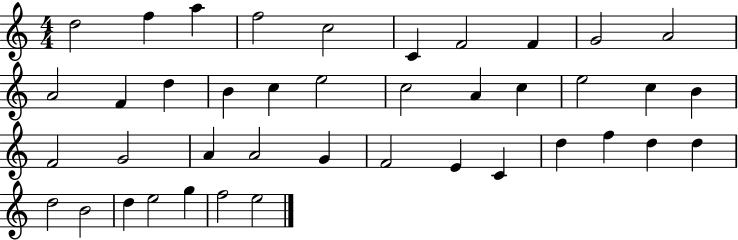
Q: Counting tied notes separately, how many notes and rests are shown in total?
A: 41